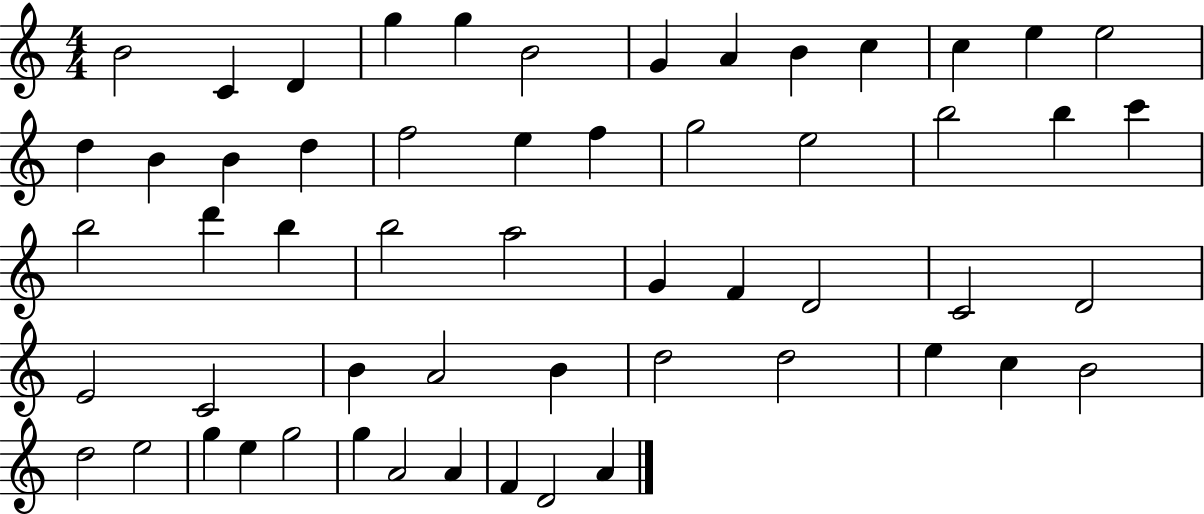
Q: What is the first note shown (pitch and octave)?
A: B4